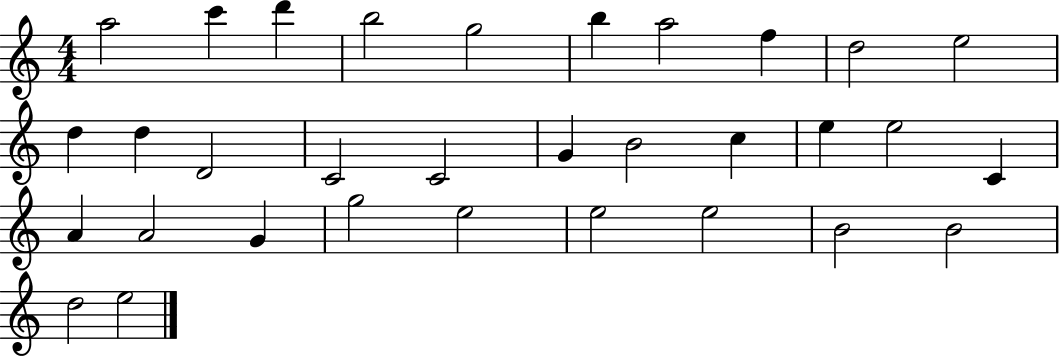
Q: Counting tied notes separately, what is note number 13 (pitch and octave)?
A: D4